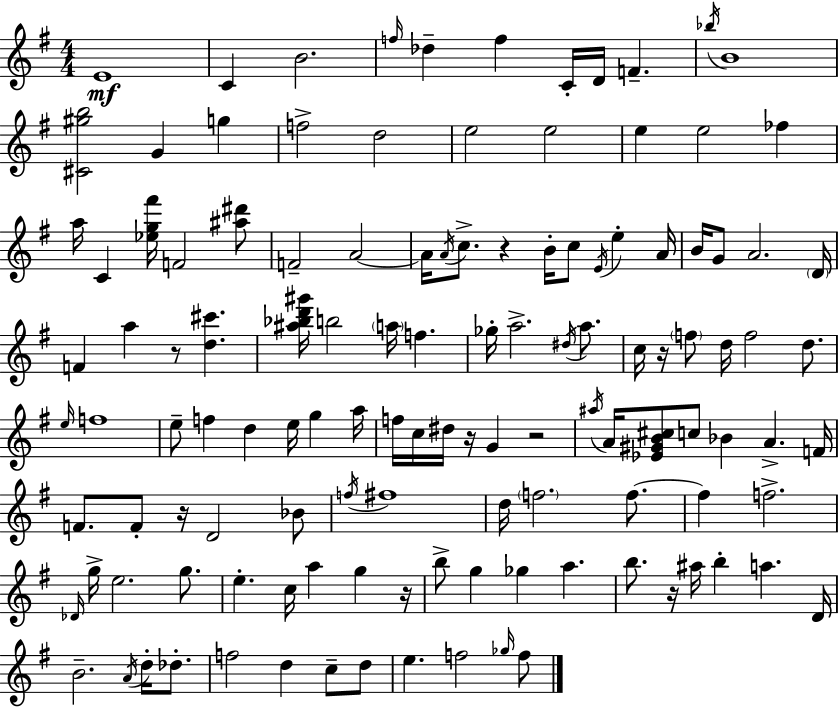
E4/w C4/q B4/h. {F5/s} Db5/q F5/q C4/s D4/s F4/q. {Bb5/s} B4/w [C#4,G#5,B5]/h G4/q G5/q F5/h D5/h E5/h E5/h E5/q E5/h Fb5/q A5/s C4/q [Eb5,G5,F#6]/s F4/h [A#5,D#6]/e F4/h A4/h A4/s {A4/s} C5/e. R/q B4/s C5/e {E4/s} E5/q A4/s B4/s G4/e A4/h. D4/s F4/q A5/q R/e [D5,C#6]/q. [A#5,Bb5,D6,G#6]/s B5/h A5/s F5/q. Gb5/s A5/h. {D#5/s} A5/e. C5/s R/s F5/e D5/s F5/h D5/e. {E5/s} F5/w E5/e F5/q D5/q E5/s G5/q A5/s F5/s C5/s D#5/s R/s G4/q R/h {A#5/s} A4/s [Eb4,G#4,B4,C#5]/e C5/e Bb4/q A4/q. F4/s F4/e. F4/e R/s D4/h Bb4/e {F5/s} F#5/w D5/s F5/h. F5/e. F5/q F5/h. {Db4/s} G5/s E5/h. G5/e. E5/q. C5/s A5/q G5/q R/s B5/e G5/q Gb5/q A5/q. B5/e. R/s A#5/s B5/q A5/q. D4/s B4/h. {A4/s} D5/s Db5/e. F5/h D5/q C5/e D5/e E5/q. F5/h {Gb5/s} F5/e